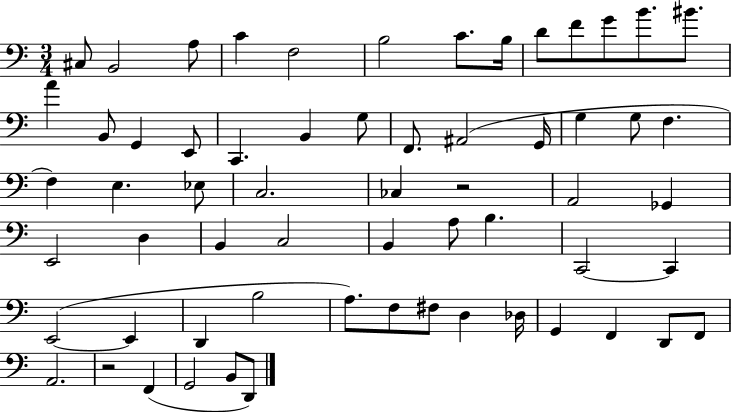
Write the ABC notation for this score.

X:1
T:
M:3/4
L:1/8
K:C clef=bass
^C, B,,4 A, | C2 F,4 | B,4 C3/2 B,/2 | D F G B3/2 ^B3/2 |
A2 B,, G,,2 E,, | C,,3 B,,2 G, | F,,3/2 (^A,,4 G,,/2 | G,2 G, F,3 |
F,2) E,3 _E, | C,6 | _C,2 z4 | A,,4 _G,,2 |
E,,4 D,2 | B,,2 C,4 | B,,2 A, B,3 | C,,4- C,,2 |
(E,,4- E,,2 | D,,2 B,4 | A,3/2) F, ^F, D,2 _D,/2 | G,,2 F,,2 D,, F,, |
A,,6 | z4 (F,,2 | G,,4 B,, D,,) |]